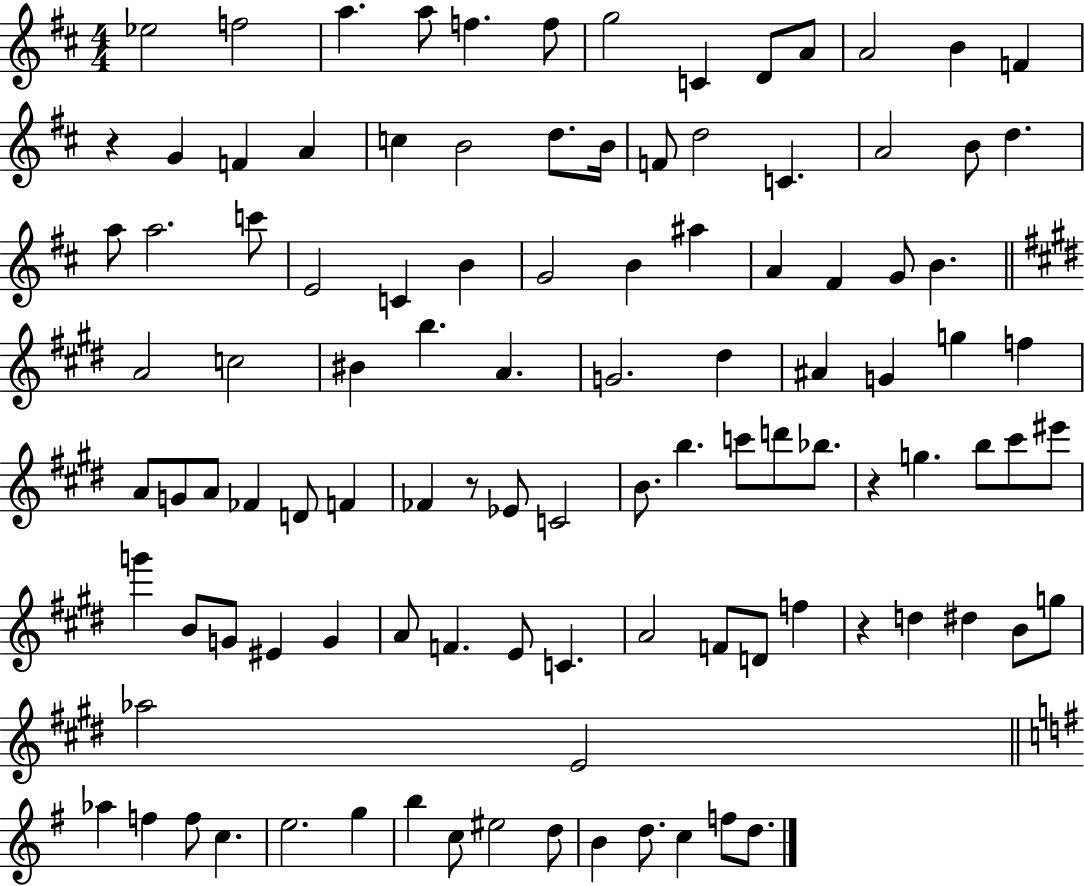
Eb5/h F5/h A5/q. A5/e F5/q. F5/e G5/h C4/q D4/e A4/e A4/h B4/q F4/q R/q G4/q F4/q A4/q C5/q B4/h D5/e. B4/s F4/e D5/h C4/q. A4/h B4/e D5/q. A5/e A5/h. C6/e E4/h C4/q B4/q G4/h B4/q A#5/q A4/q F#4/q G4/e B4/q. A4/h C5/h B#4/q B5/q. A4/q. G4/h. D#5/q A#4/q G4/q G5/q F5/q A4/e G4/e A4/e Fb4/q D4/e F4/q Fb4/q R/e Eb4/e C4/h B4/e. B5/q. C6/e D6/e Bb5/e. R/q G5/q. B5/e C#6/e E#6/e G6/q B4/e G4/e E#4/q G4/q A4/e F4/q. E4/e C4/q. A4/h F4/e D4/e F5/q R/q D5/q D#5/q B4/e G5/e Ab5/h E4/h Ab5/q F5/q F5/e C5/q. E5/h. G5/q B5/q C5/e E#5/h D5/e B4/q D5/e. C5/q F5/e D5/e.